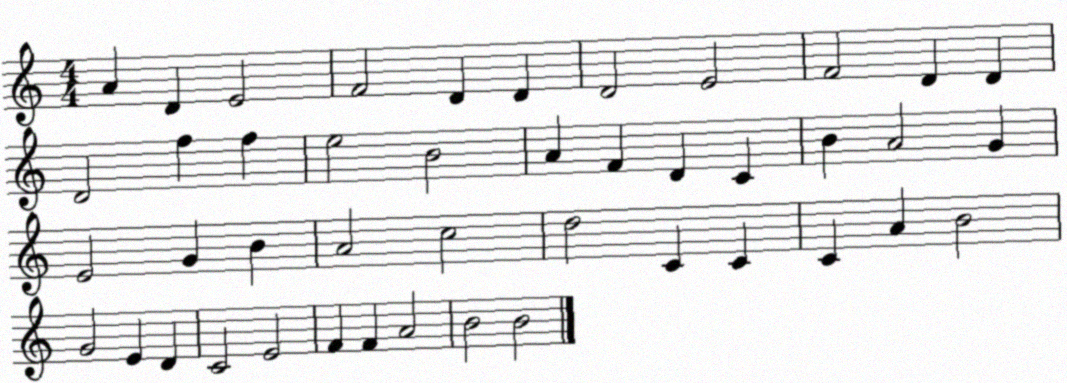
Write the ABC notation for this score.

X:1
T:
M:4/4
L:1/8
K:C
A2 D2 E4 | F4 D2 D2 | D4 E4 | F4 D2 D2 |
D4 f2 f2 | e4 B4 | A2 F2 D2 C2 | B2 A4 G2 |
E4 G2 B2 | A4 c4 | d4 C2 C2 | C2 A2 B4 |
G4 E2 D2 | C4 E4 | F2 F2 A4 | B4 B4 |]